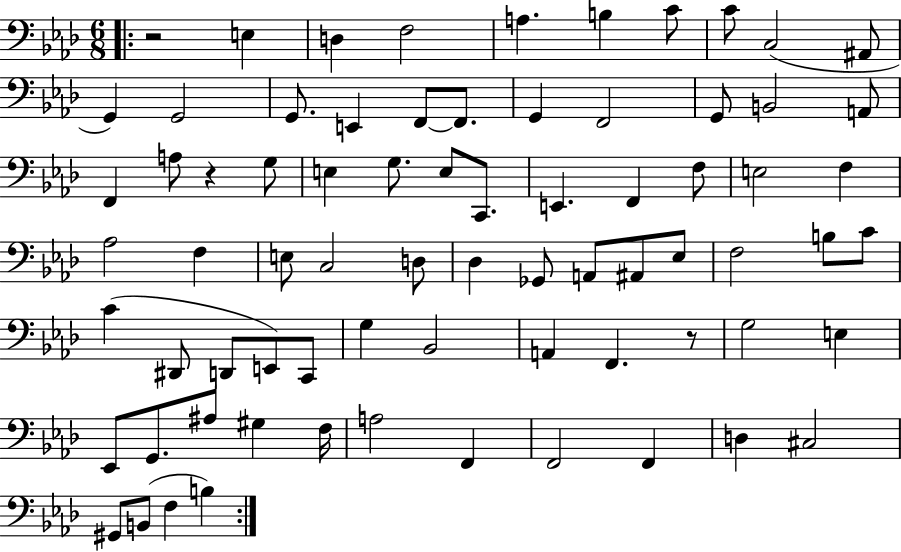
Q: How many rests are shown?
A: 3